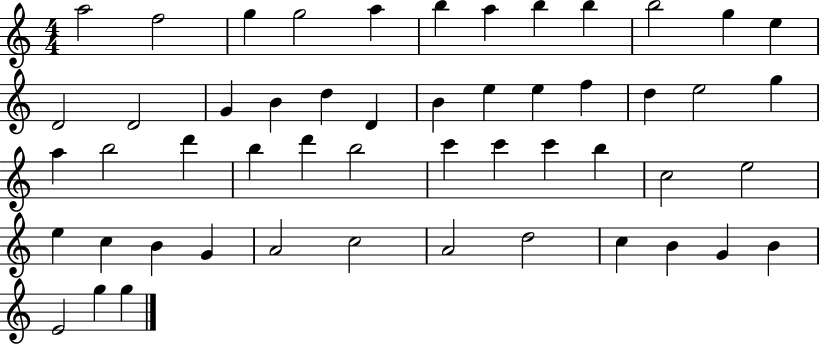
A5/h F5/h G5/q G5/h A5/q B5/q A5/q B5/q B5/q B5/h G5/q E5/q D4/h D4/h G4/q B4/q D5/q D4/q B4/q E5/q E5/q F5/q D5/q E5/h G5/q A5/q B5/h D6/q B5/q D6/q B5/h C6/q C6/q C6/q B5/q C5/h E5/h E5/q C5/q B4/q G4/q A4/h C5/h A4/h D5/h C5/q B4/q G4/q B4/q E4/h G5/q G5/q